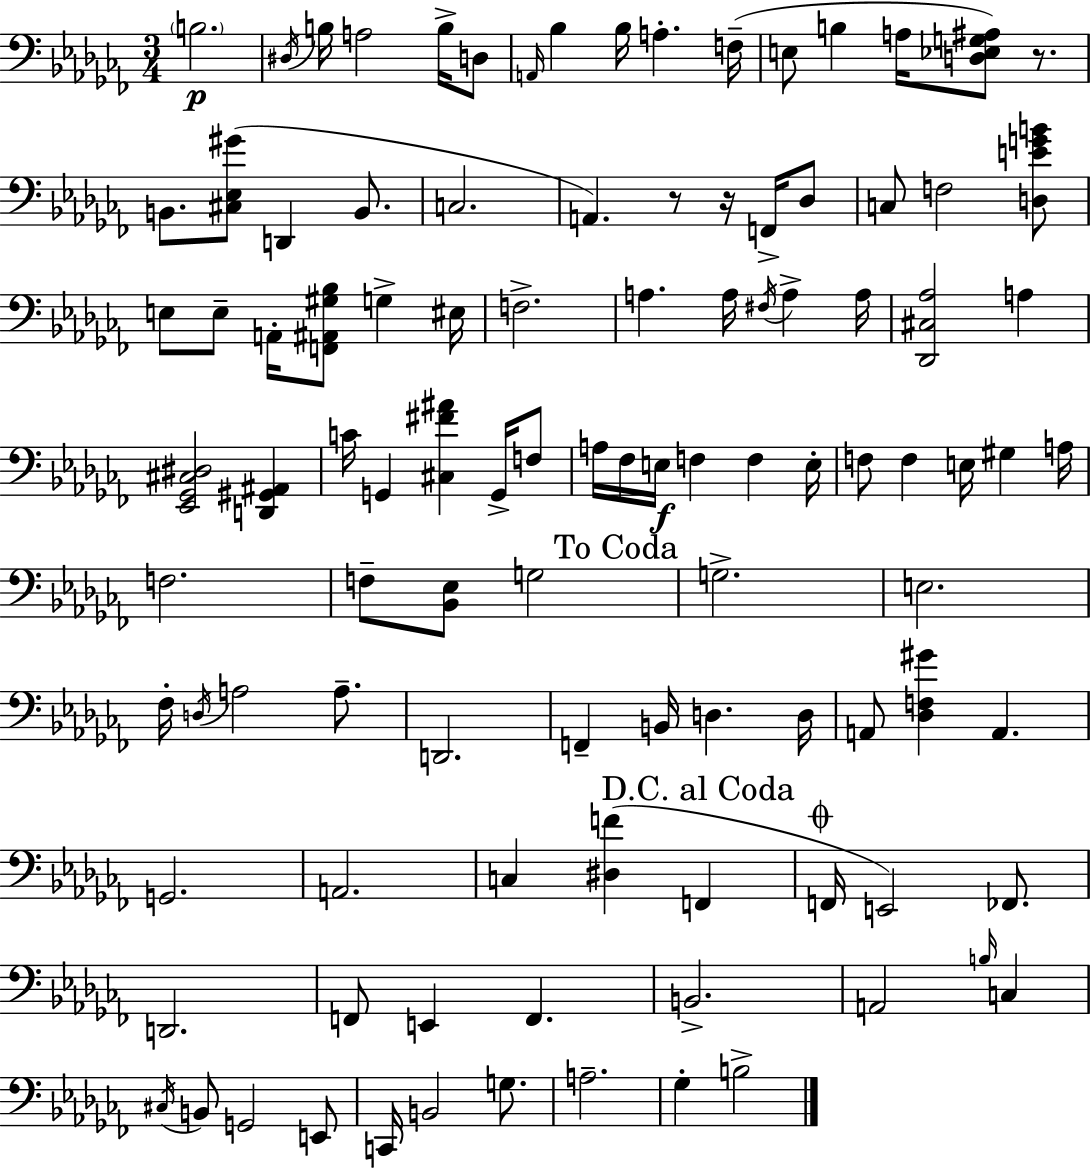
X:1
T:
M:3/4
L:1/8
K:Abm clef=bass
!p!=B,6 | {/^D,/2} =B,/2 =A,4 !accent!=B,/2 =D, | {=A,,/2} B,2 B,/2 .=A,3 (!tenuto!=F,/2 | =E, =B,2 =A,/2 [=D,_E,=G,^A,]) z3/2 |
=B,,3/2 ([^C,E,^G] =D,,2 =B,,3/2 | =C,6 | =A,,3) z z/2 !accent!=F,,/2 D, | =C, =F,4 [=D,=E=G=B] |
=E, !tenuto!=E, .=A,,/2 [=F,,^A,,^G,B,] !accent!=G,2 ^E,/2 | !accent!=F,6 | =A,3 =A,/2 {/^F,/2} !accent!=A,2 =A,/2 | [D,,^C,A,]4 =A,2 |
[E,,G,,^C,^D,]4 [=D,,^G,,^A,,]2 | =C/2 =G,,2 [^C,^F^A]2 !accent!=G,,/2 =F, | =A,/2 F,/2 !f!=E,/2 =F,2 =F,2 .=E,/2 | =F, =F,2 =E,/2 ^G,2 =A,/2 |
=F,6 | !tenuto!=F, [B,,E,] =G,4 "^To Coda"| !accent!=G,6 | =E,6 |
.F,/2 {/=D,/2} =A,4 !tenuto!=A,3/2 | =D,,6 | !tenuto!=F,,2 =B,,/2 =D,3 =D,/2 | =A,, [D,=F,^G]2 =A,,3 |
=G,,6 | =A,,6 | =C,2 ([^D,=F]2 =F,,2 "^D.C. al Coda"| !coda!=F,,/2 =E,,4) _F,,3/2 |
=D,,6 | =F,, =E,,2 =F,,3 | !accent!=B,,6 | =A,,4 {=B,/2} =C,2 |
{/^C,/2} =B,, =G,,4 =E,, | =C,,/2 =B,,4 =G,3/2 | !tenuto!=A,6 | .G,2 !accent!=B,4 |]